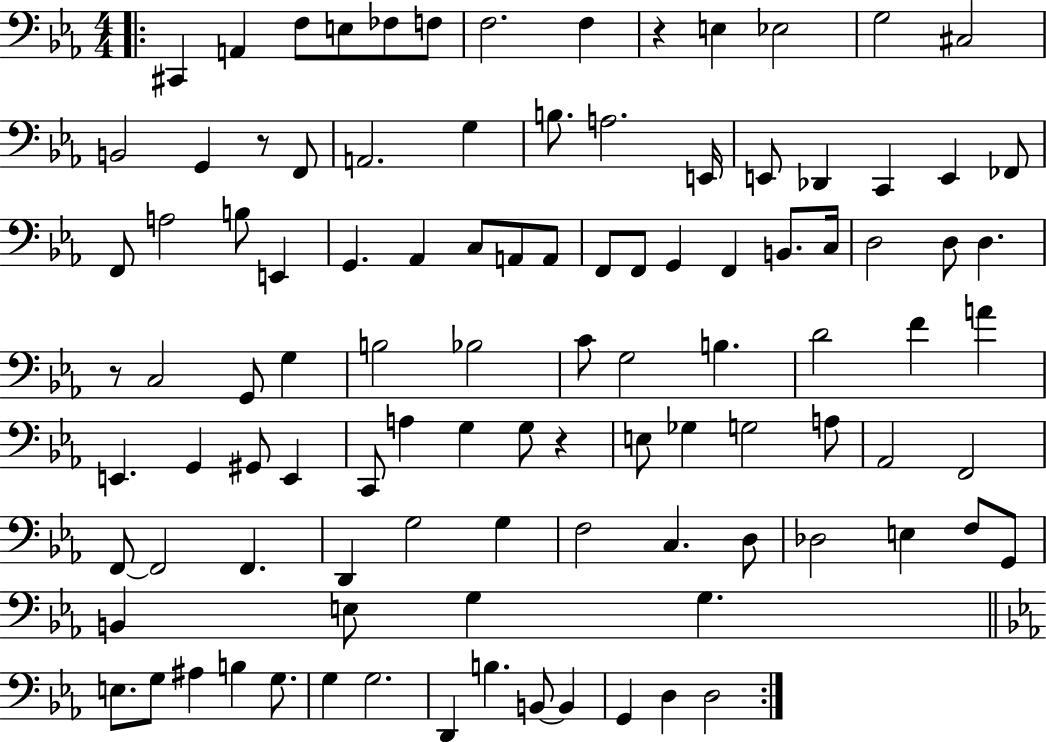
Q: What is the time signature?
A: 4/4